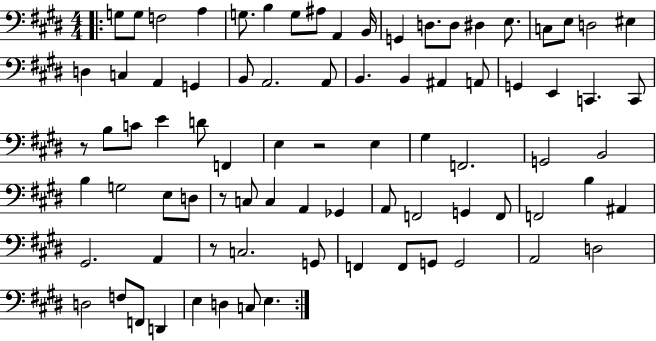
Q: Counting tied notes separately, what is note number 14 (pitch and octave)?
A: D#3